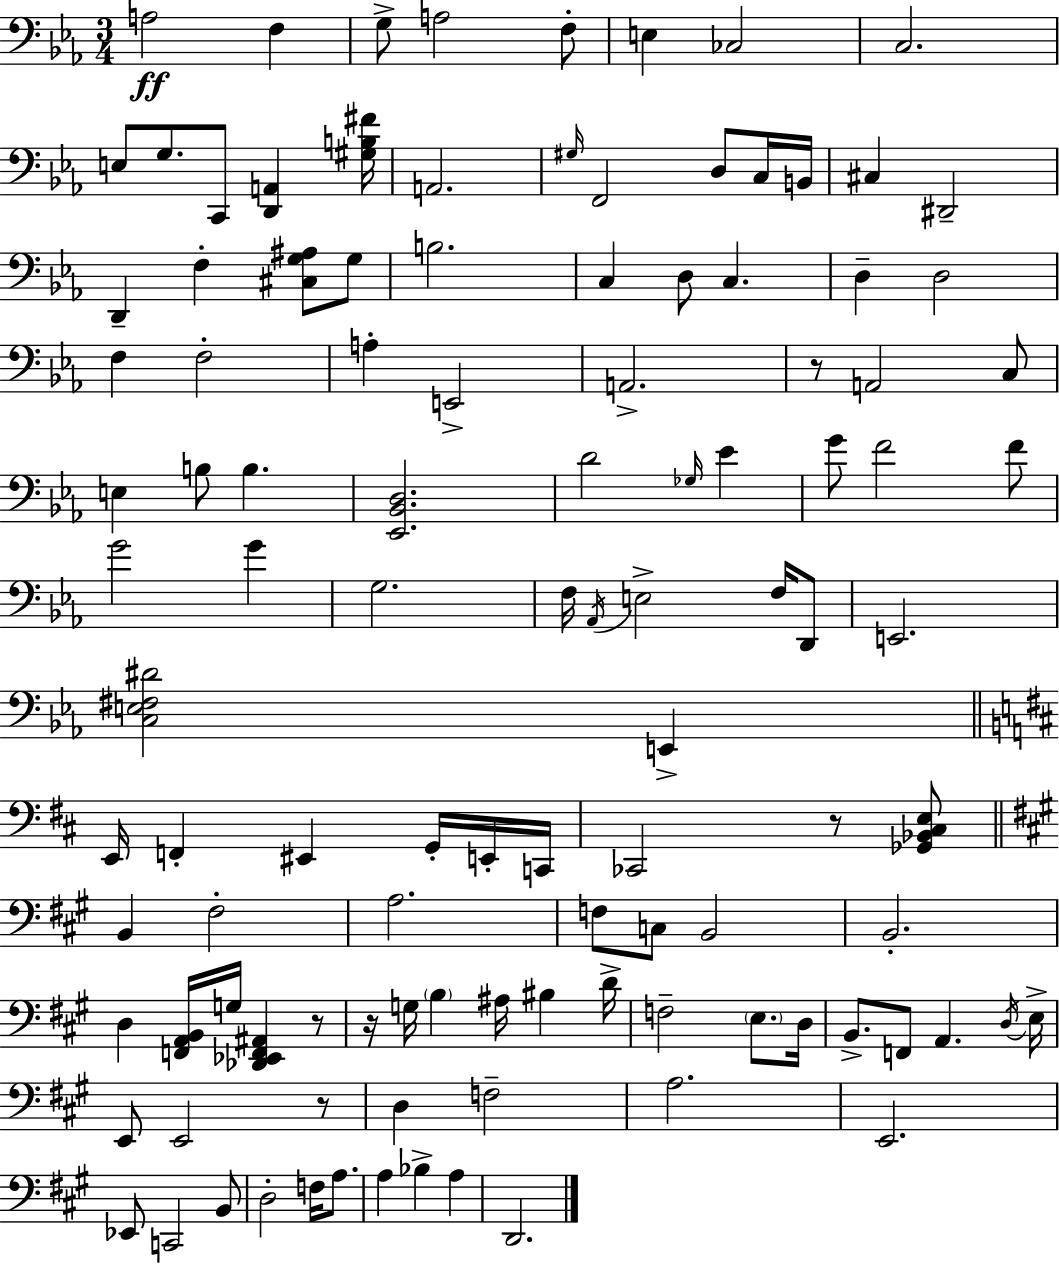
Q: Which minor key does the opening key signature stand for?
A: C minor